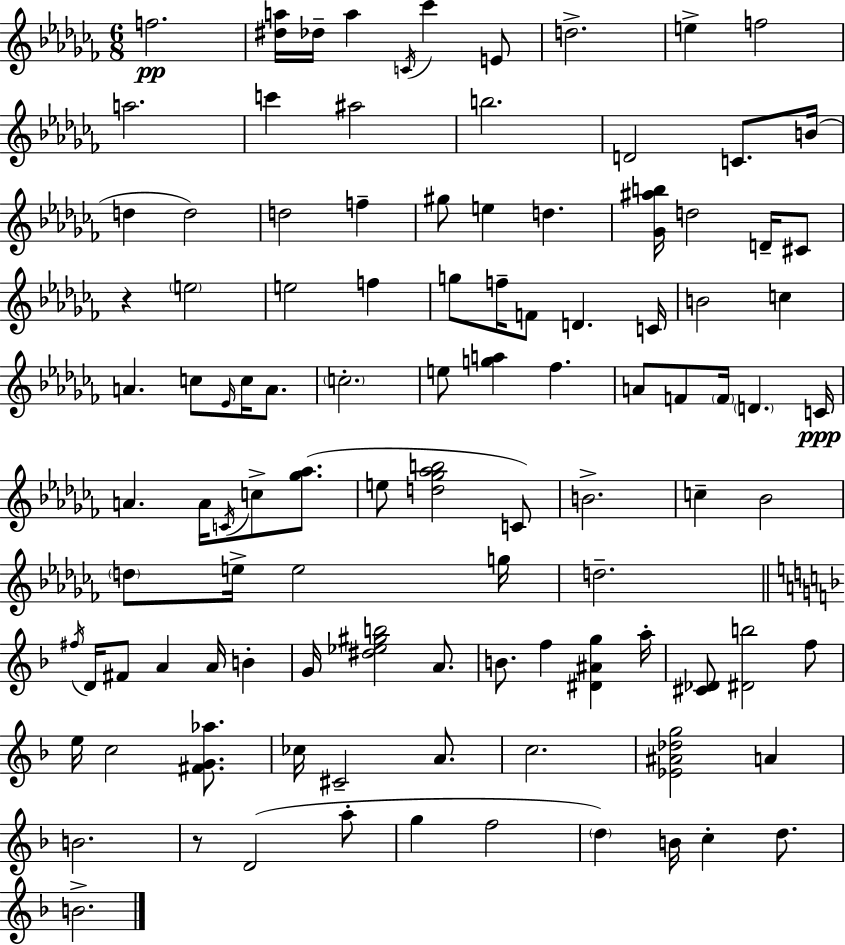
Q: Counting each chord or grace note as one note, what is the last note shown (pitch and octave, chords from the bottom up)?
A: B4